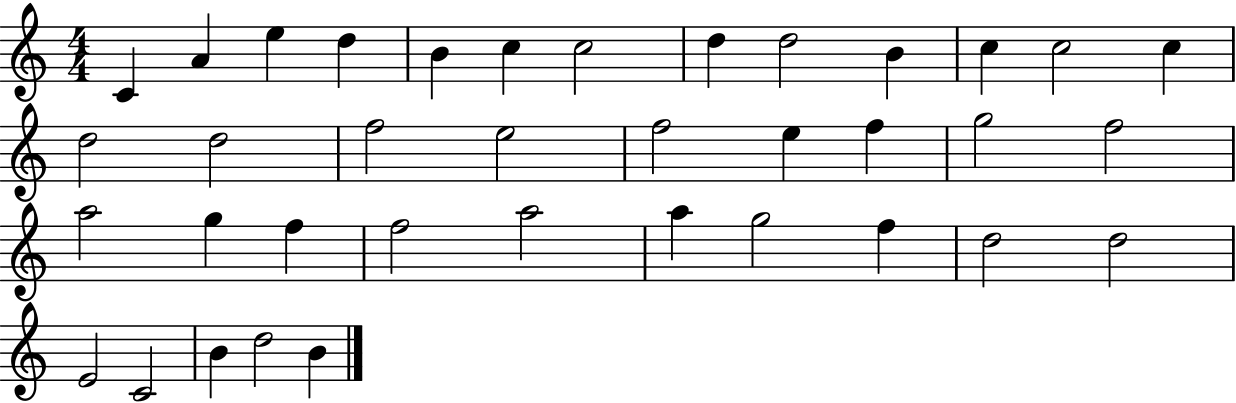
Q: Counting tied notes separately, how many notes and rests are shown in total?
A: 37